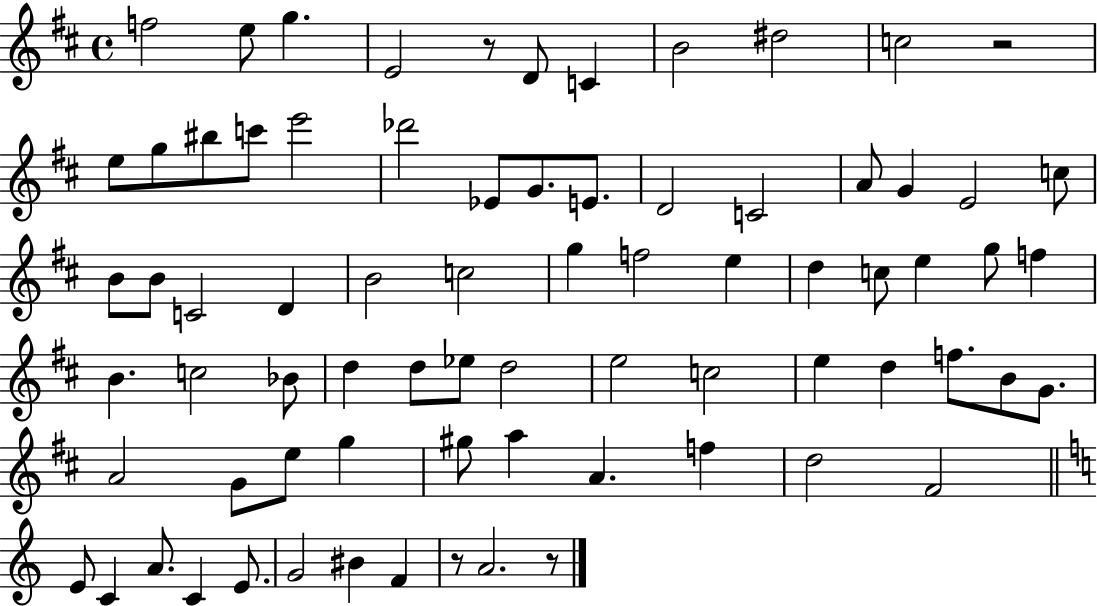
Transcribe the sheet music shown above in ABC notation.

X:1
T:
M:C
L:1/8
K:D
=f4 e g3 | E4 z D =C2 | B4 ^d4 | =c4 z4 |
e g ^b =c' e'4 | _d'4 _E G3/2 =E3/2 | D4 =C4 | A G2 E4 =c |
B B =C4 D2 | B4 =c4 | g2 =f4 e2 | d2 =c e2 g =f2 |
B3 =c4 _B | d2 d _e d4 | e4 =c4 | e2 d2 =f3/2 B G3/2 |
A4 G e g2 | ^g a2 A3 =f2 | d4 F4 ||
K:C
E C2 A3/2 C2 E3/2 | G4 ^B2 F2 | z A6 z |]